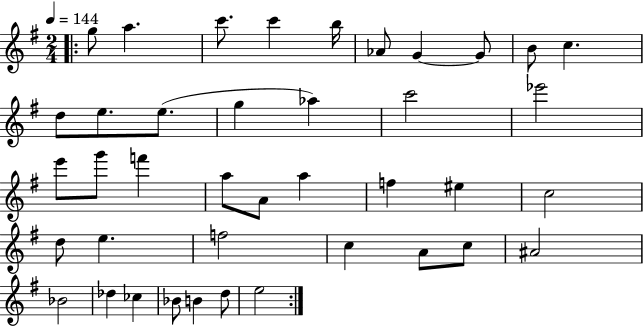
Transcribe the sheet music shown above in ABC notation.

X:1
T:
M:2/4
L:1/8
Q:1/4=144
K:G
|: g a3 | c'3/2 c'2 b/2 | _A G2- G | B c3 |
d e3/2 (e3/2 | g2 _a2) | c'4 | _e'4 |
e' g' =f'2 | a A a2 | =f2 ^e2 | c4 |
d e3 | =f4 | c2 A c | ^A4 |
_B4 | _d2 _c2 | _B =B2 d | e4 :|